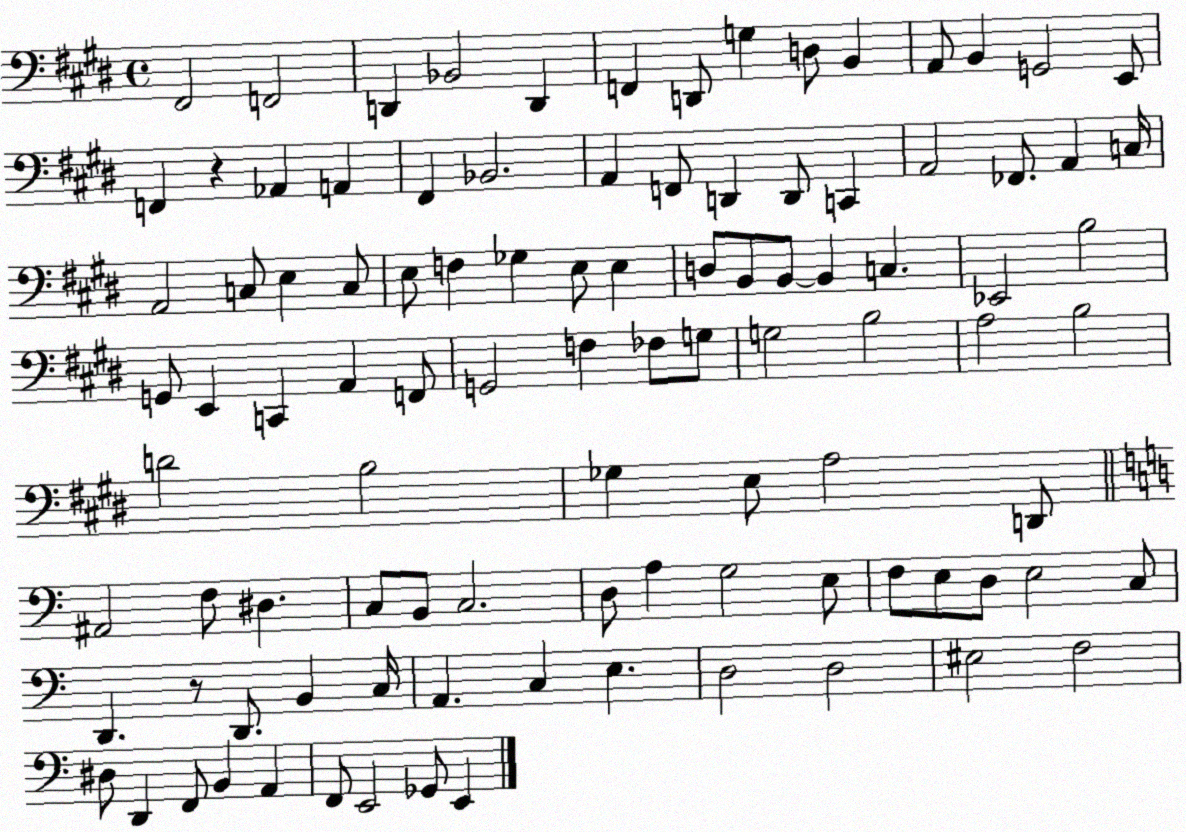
X:1
T:
M:C
L:1/8
K:E clef=bass
F,,4 =F,,4 | =D,,2 _B,,4 =D,,2 | =F,,2 =D,, =G,2 =D, B,,2 | A,, B,,2 =G,,4 E,, |
=F,,2 z2 _A,,2 =A,,2 | F,,2 _B,,6 | A,,2 =F,, =D,,2 =D,, =C,,2 | A,,4 _F,,3/2 A,,2 =C,/2 |
A,,4 =C, E,2 =C, | E, =F,2 _G,2 E, E,2 | =D, B,, B,,- B,,2 =C,3 | _E,,4 B,4 |
=G,, E,,2 =C,,2 A,,2 =F,, | =G,,4 =F,2 _F, =G, | =G,4 B,4 | A,4 B,4 |
=D4 B,4 | _G,2 E, A,4 =D,, ||
K:C clef=bass
^A,,4 F, ^D,3 | C, B,, C,6 | D, A,2 G,4 E, | F, E, D, E,4 C, |
D,,3 z D,,3/2 B,,2 C,/2 | A,,3 C,2 E,3 | D,4 D,4 | ^E,4 F,4 |
^D, =D,,2 F,, B,,2 A,,2 | F,, E,,4 _G,, E,,2 |]